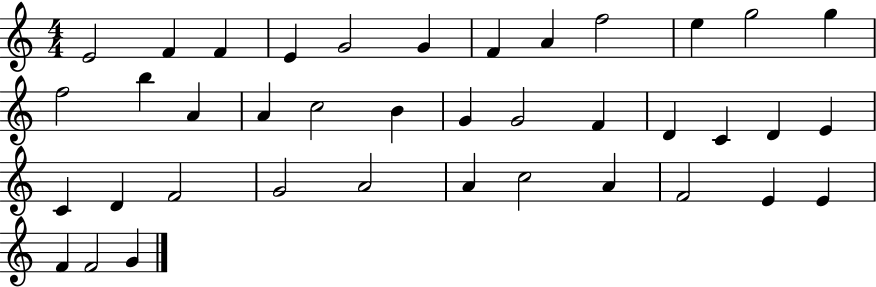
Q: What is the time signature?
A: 4/4